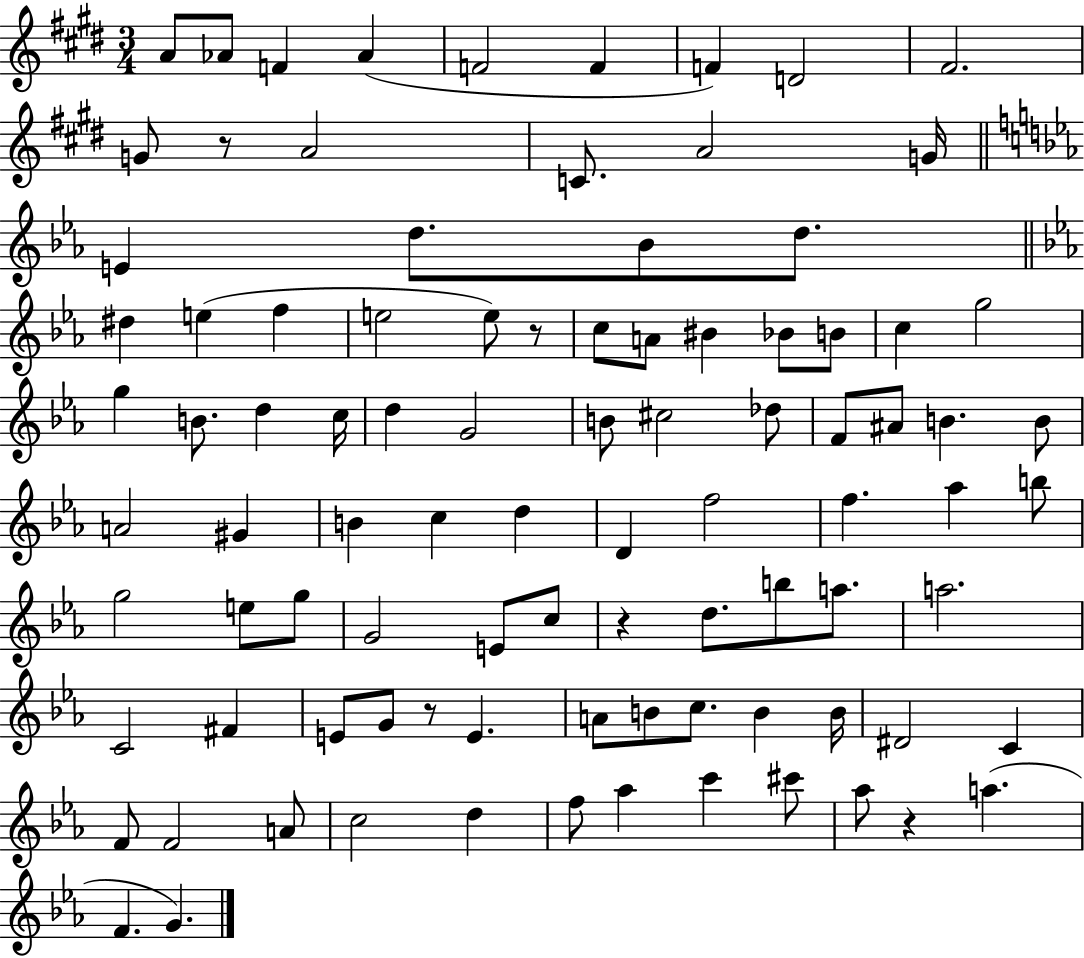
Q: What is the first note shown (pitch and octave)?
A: A4